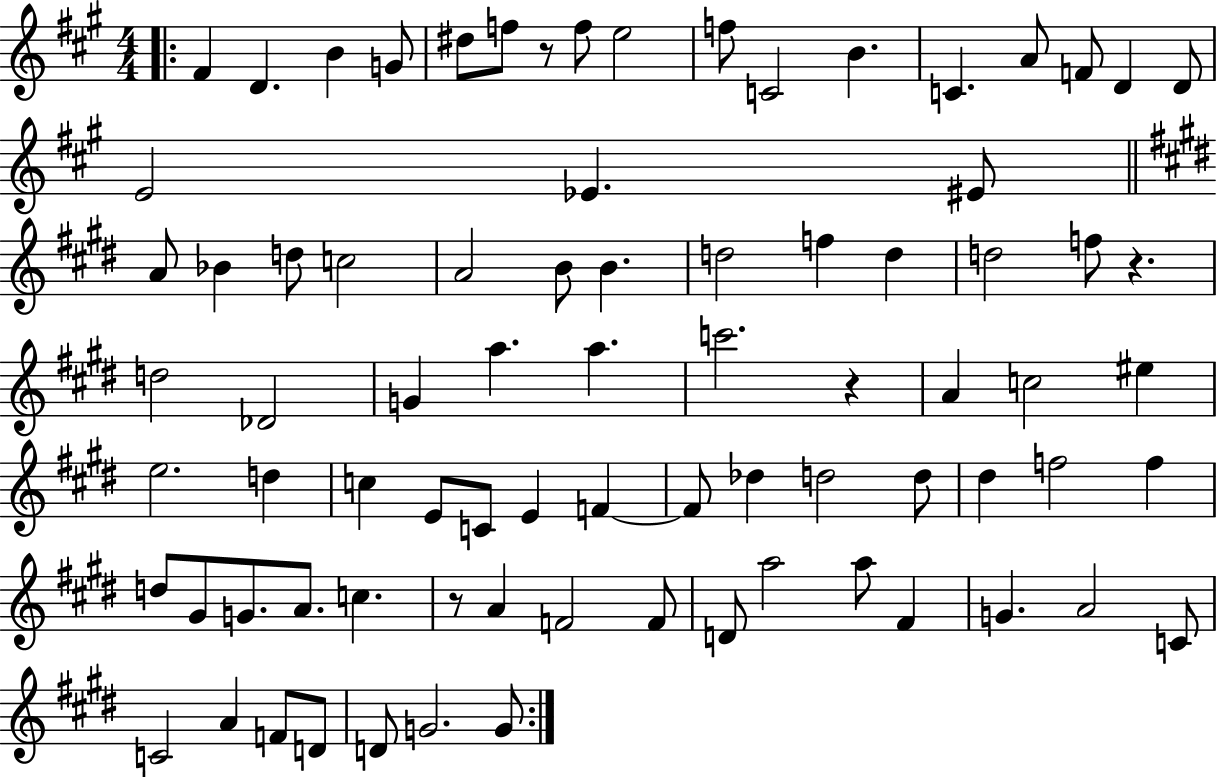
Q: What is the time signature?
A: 4/4